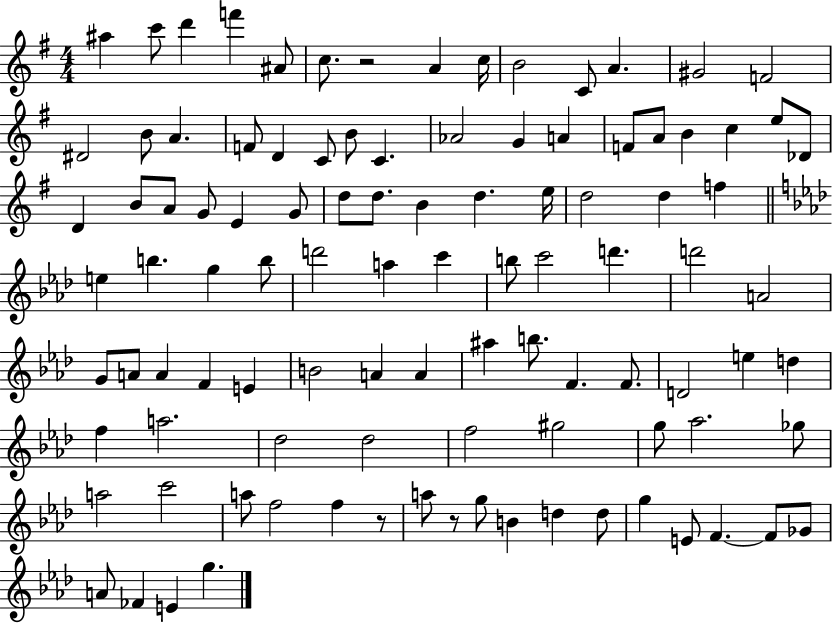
{
  \clef treble
  \numericTimeSignature
  \time 4/4
  \key g \major
  ais''4 c'''8 d'''4 f'''4 ais'8 | c''8. r2 a'4 c''16 | b'2 c'8 a'4. | gis'2 f'2 | \break dis'2 b'8 a'4. | f'8 d'4 c'8 b'8 c'4. | aes'2 g'4 a'4 | f'8 a'8 b'4 c''4 e''8 des'8 | \break d'4 b'8 a'8 g'8 e'4 g'8 | d''8 d''8. b'4 d''4. e''16 | d''2 d''4 f''4 | \bar "||" \break \key aes \major e''4 b''4. g''4 b''8 | d'''2 a''4 c'''4 | b''8 c'''2 d'''4. | d'''2 a'2 | \break g'8 a'8 a'4 f'4 e'4 | b'2 a'4 a'4 | ais''4 b''8. f'4. f'8. | d'2 e''4 d''4 | \break f''4 a''2. | des''2 des''2 | f''2 gis''2 | g''8 aes''2. ges''8 | \break a''2 c'''2 | a''8 f''2 f''4 r8 | a''8 r8 g''8 b'4 d''4 d''8 | g''4 e'8 f'4.~ f'8 ges'8 | \break a'8 fes'4 e'4 g''4. | \bar "|."
}